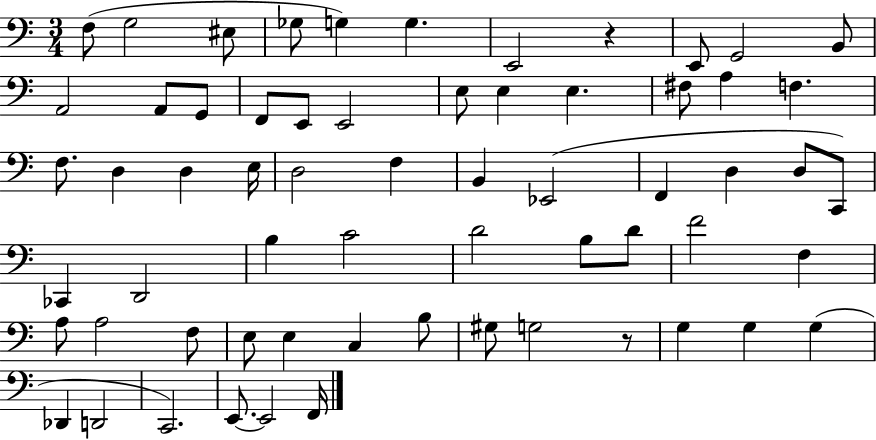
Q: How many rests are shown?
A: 2